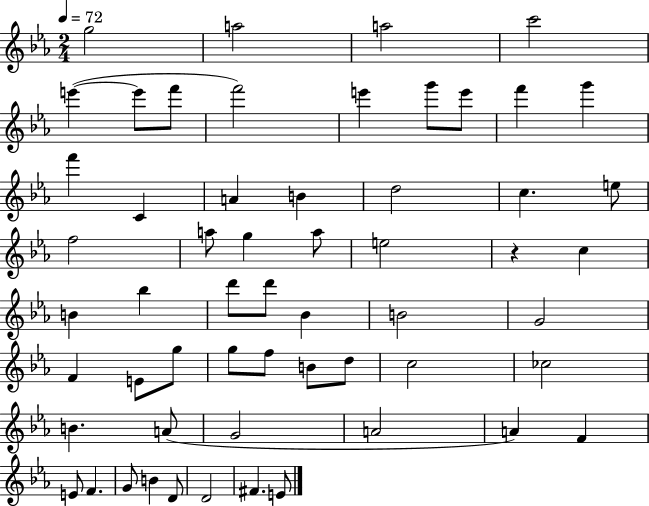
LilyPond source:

{
  \clef treble
  \numericTimeSignature
  \time 2/4
  \key ees \major
  \tempo 4 = 72
  g''2 | a''2 | a''2 | c'''2 | \break e'''4~( e'''8 f'''8 | f'''2) | e'''4 g'''8 e'''8 | f'''4 g'''4 | \break f'''4 c'4 | a'4 b'4 | d''2 | c''4. e''8 | \break f''2 | a''8 g''4 a''8 | e''2 | r4 c''4 | \break b'4 bes''4 | d'''8 d'''8 bes'4 | b'2 | g'2 | \break f'4 e'8 g''8 | g''8 f''8 b'8 d''8 | c''2 | ces''2 | \break b'4. a'8( | g'2 | a'2 | a'4) f'4 | \break e'8 f'4. | g'8 b'4 d'8 | d'2 | fis'4. e'8 | \break \bar "|."
}